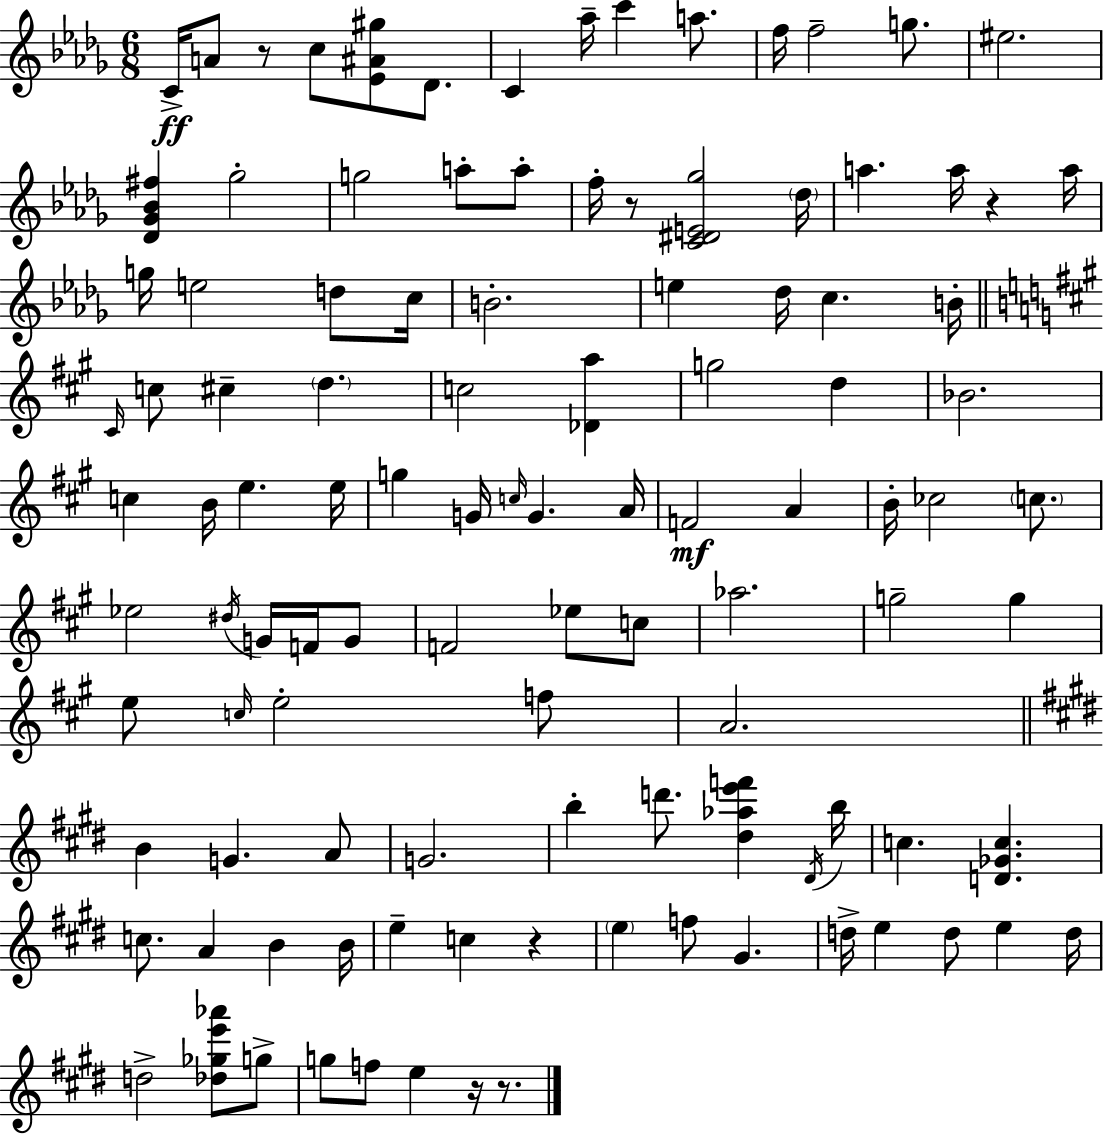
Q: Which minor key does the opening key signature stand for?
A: Bb minor